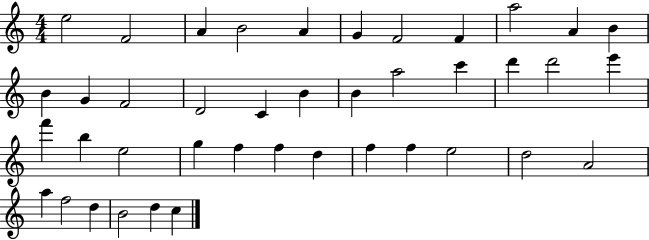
E5/h F4/h A4/q B4/h A4/q G4/q F4/h F4/q A5/h A4/q B4/q B4/q G4/q F4/h D4/h C4/q B4/q B4/q A5/h C6/q D6/q D6/h E6/q F6/q B5/q E5/h G5/q F5/q F5/q D5/q F5/q F5/q E5/h D5/h A4/h A5/q F5/h D5/q B4/h D5/q C5/q